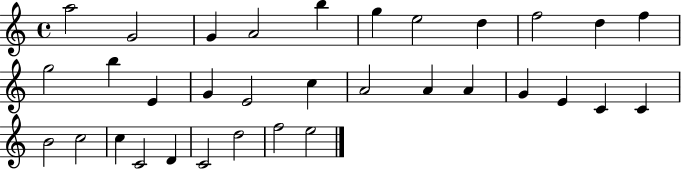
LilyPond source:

{
  \clef treble
  \time 4/4
  \defaultTimeSignature
  \key c \major
  a''2 g'2 | g'4 a'2 b''4 | g''4 e''2 d''4 | f''2 d''4 f''4 | \break g''2 b''4 e'4 | g'4 e'2 c''4 | a'2 a'4 a'4 | g'4 e'4 c'4 c'4 | \break b'2 c''2 | c''4 c'2 d'4 | c'2 d''2 | f''2 e''2 | \break \bar "|."
}